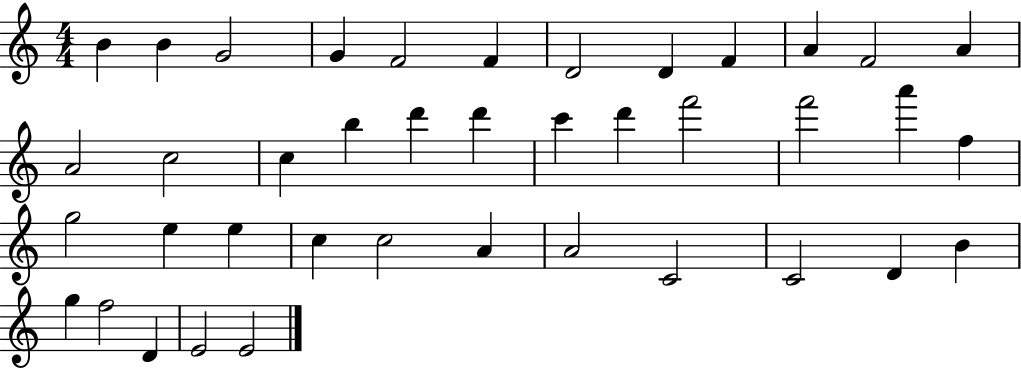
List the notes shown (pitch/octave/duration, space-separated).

B4/q B4/q G4/h G4/q F4/h F4/q D4/h D4/q F4/q A4/q F4/h A4/q A4/h C5/h C5/q B5/q D6/q D6/q C6/q D6/q F6/h F6/h A6/q F5/q G5/h E5/q E5/q C5/q C5/h A4/q A4/h C4/h C4/h D4/q B4/q G5/q F5/h D4/q E4/h E4/h